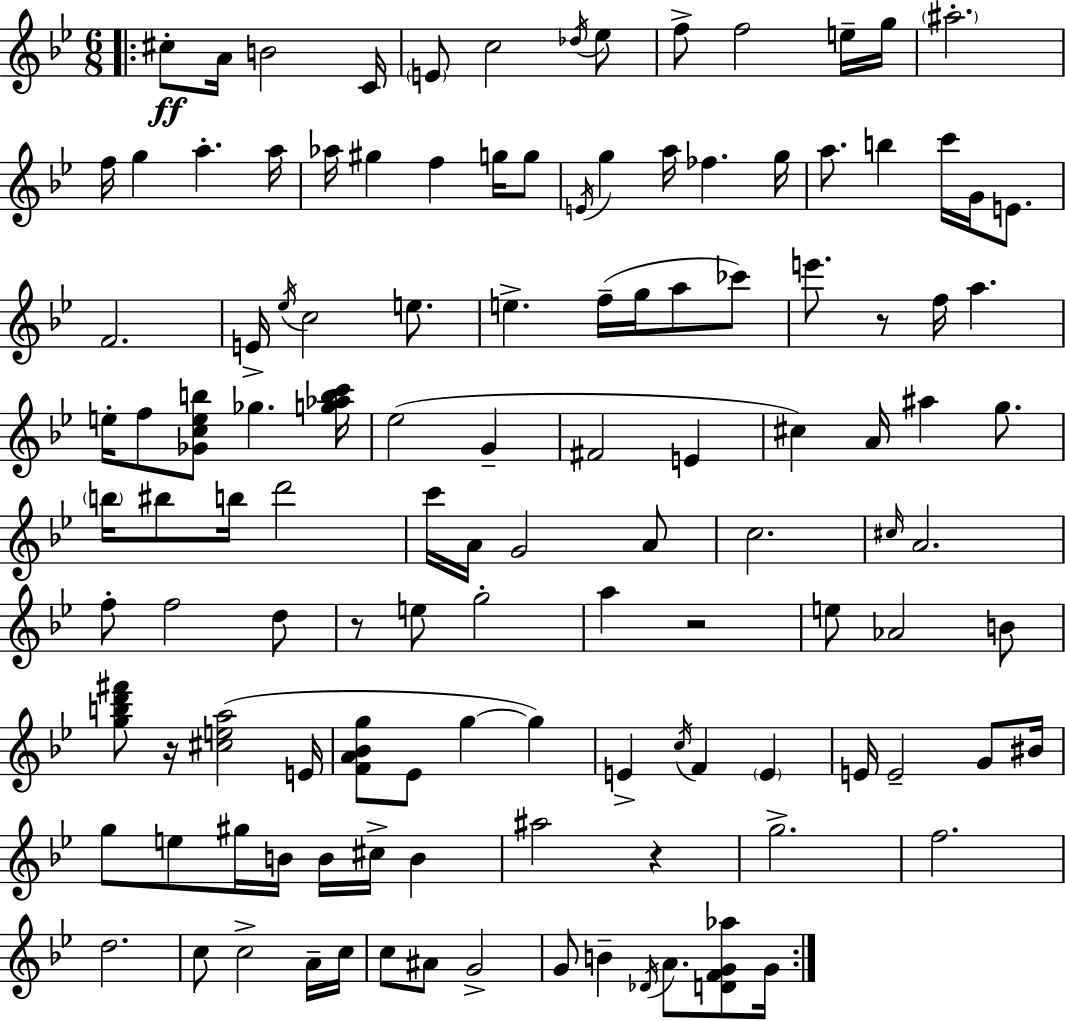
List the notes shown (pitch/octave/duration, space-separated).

C#5/e A4/s B4/h C4/s E4/e C5/h {Db5/s} Eb5/e F5/e F5/h E5/s G5/s A#5/h. F5/s G5/q A5/q. A5/s Ab5/s G#5/q F5/q G5/s G5/e {E4/s} G5/q A5/s Fb5/q. G5/s A5/e. B5/q C6/s G4/s E4/e. F4/h. E4/s {Eb5/s} C5/h E5/e. E5/q. F5/s G5/s A5/e Cb6/e E6/e. R/e F5/s A5/q. E5/s F5/e [Gb4,C5,E5,B5]/e Gb5/q. [G5,Ab5,B5,C6]/s Eb5/h G4/q F#4/h E4/q C#5/q A4/s A#5/q G5/e. B5/s B#5/e B5/s D6/h C6/s A4/s G4/h A4/e C5/h. {C#5/s} A4/h. F5/e F5/h D5/e R/e E5/e G5/h A5/q R/h E5/e Ab4/h B4/e [G5,B5,D6,F#6]/e R/s [C#5,E5,A5]/h E4/s [F4,A4,Bb4,G5]/e Eb4/e G5/q G5/q E4/q {C5/s} F4/q E4/q E4/s E4/h G4/e B#4/s G5/e E5/e G#5/s B4/s B4/s C#5/s B4/q A#5/h R/q G5/h. F5/h. D5/h. C5/e C5/h A4/s C5/s C5/e A#4/e G4/h G4/e B4/q {Db4/s} A4/e. [D4,F4,G4,Ab5]/e G4/s